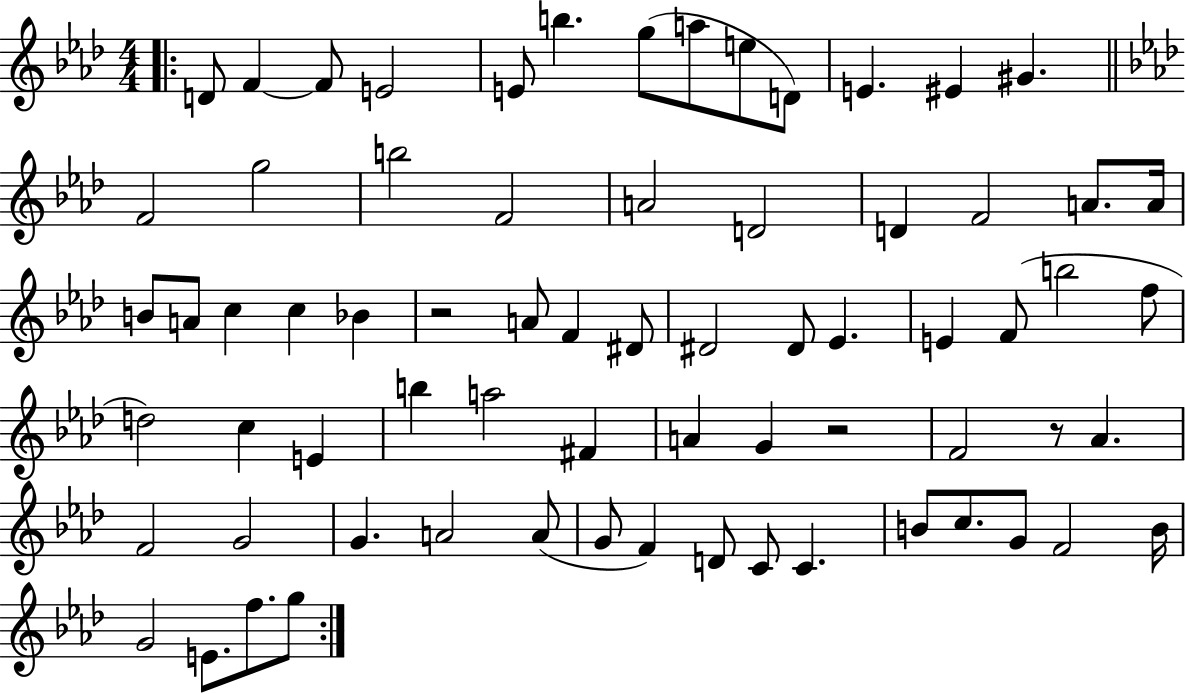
X:1
T:
M:4/4
L:1/8
K:Ab
|: =D F2- F =E4 | =E =b3 (g =a =e =D) | =E3 ^E2 ^G3 ||
K:Ab
F4 g4 | =b4 F4 | =A4 =D4 | =D2 F4 =A3/2 =A/2 |
=B =A c2 c2 _B2 | z4 =A F2 ^D | ^D4 ^D E3 | =E2 (F =b4 f |
=d4) c2 =E2 | =b2 =a4 ^F2 | =A2 G2 z4 | F4 z A3 |
F4 G4 | G3 =A4 (=A | G F2) =D C C3 | =B c3/2 G F4 =B/2 |
G4 =E3/2 f3/2 g :|